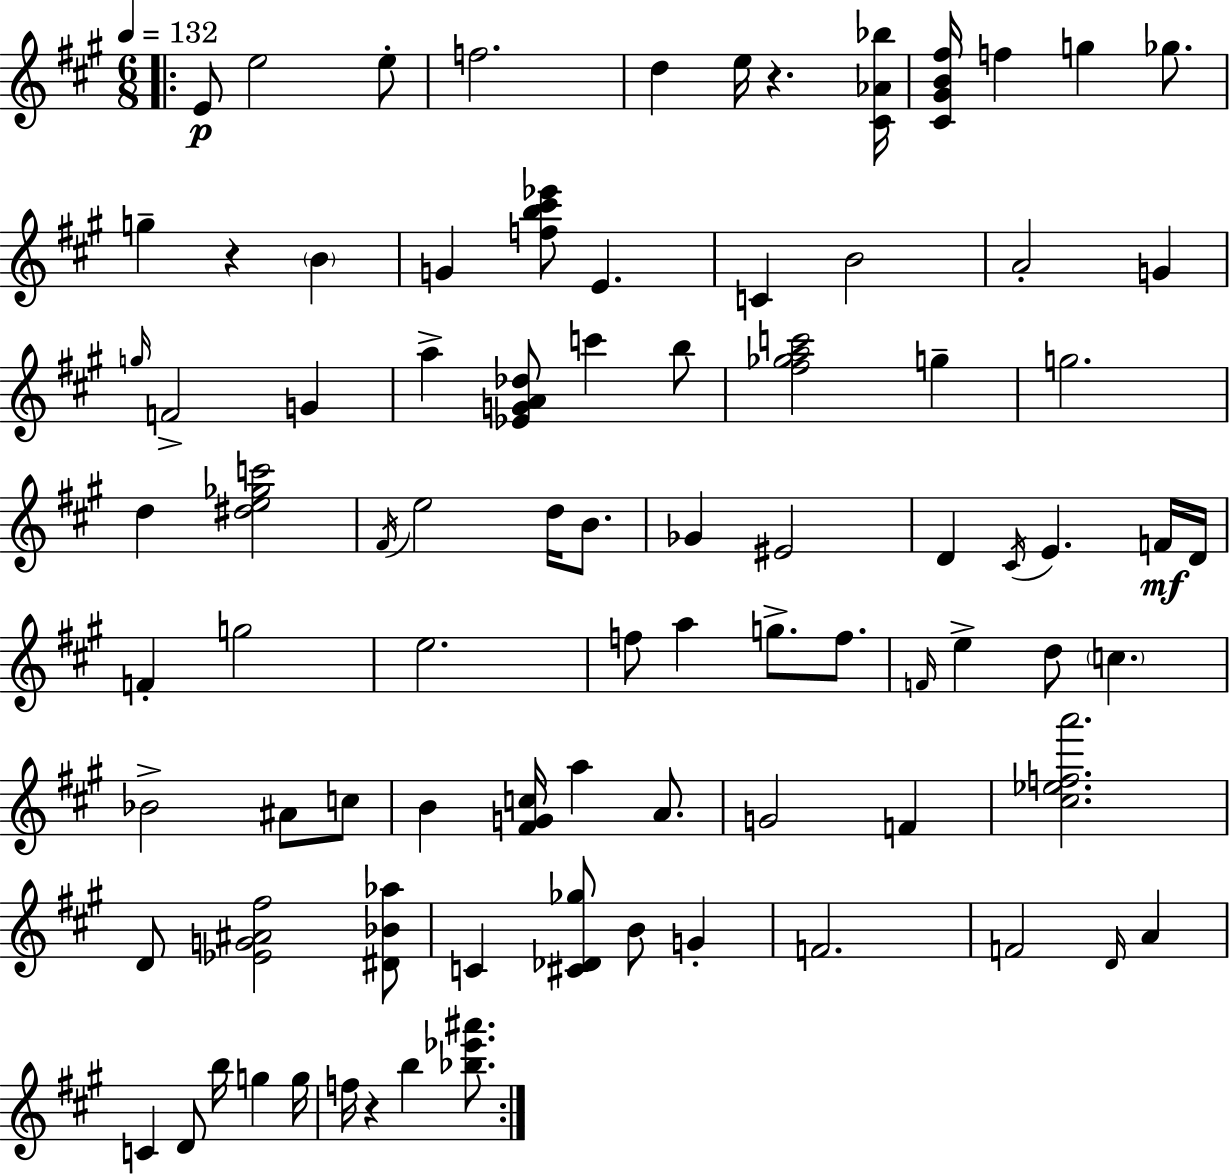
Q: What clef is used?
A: treble